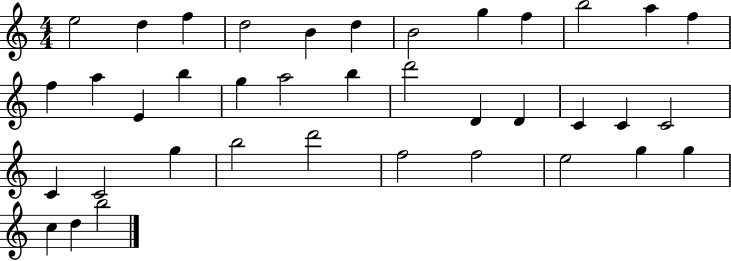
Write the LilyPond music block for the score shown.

{
  \clef treble
  \numericTimeSignature
  \time 4/4
  \key c \major
  e''2 d''4 f''4 | d''2 b'4 d''4 | b'2 g''4 f''4 | b''2 a''4 f''4 | \break f''4 a''4 e'4 b''4 | g''4 a''2 b''4 | d'''2 d'4 d'4 | c'4 c'4 c'2 | \break c'4 c'2 g''4 | b''2 d'''2 | f''2 f''2 | e''2 g''4 g''4 | \break c''4 d''4 b''2 | \bar "|."
}